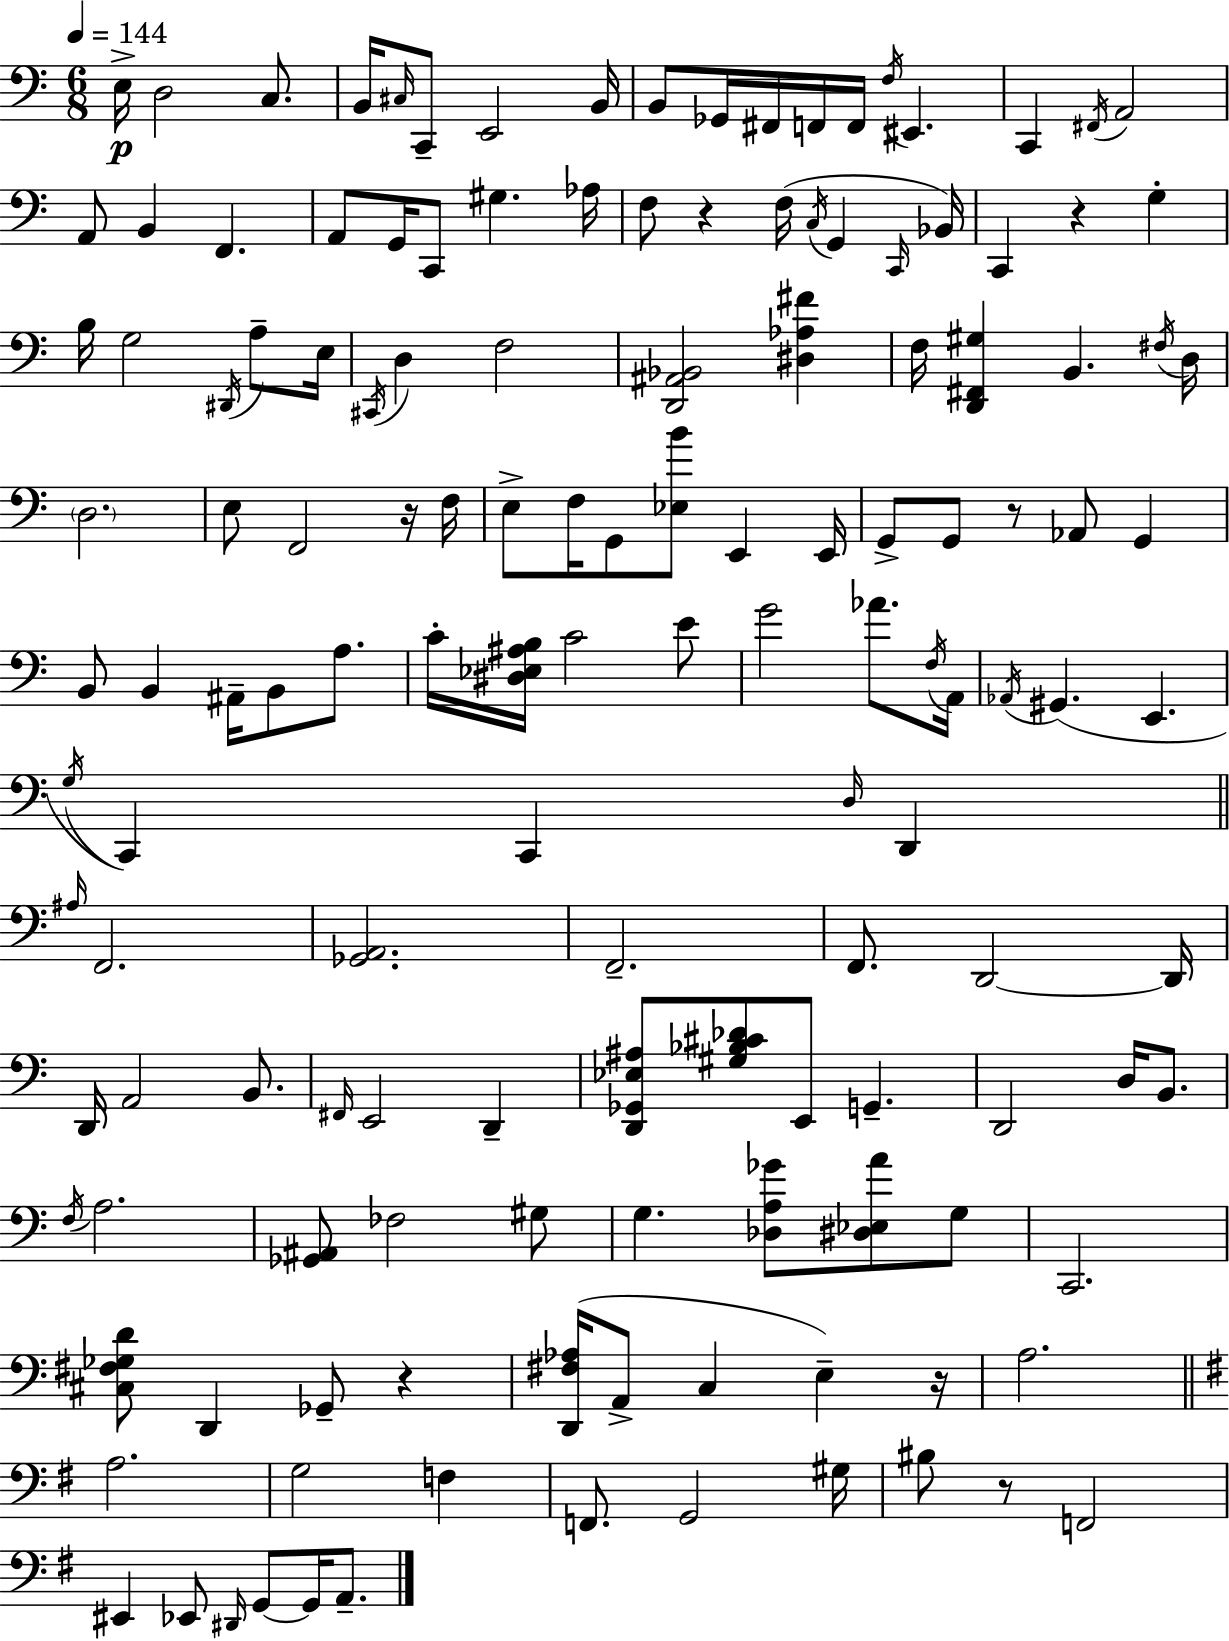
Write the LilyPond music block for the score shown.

{
  \clef bass
  \numericTimeSignature
  \time 6/8
  \key c \major
  \tempo 4 = 144
  e16->\p d2 c8. | b,16 \grace { cis16 } c,8-- e,2 b,16 | b,8 ges,16 fis,16 f,16 f,16 \acciaccatura { f16 } eis,4. | c,4 \acciaccatura { fis,16 } a,2 | \break a,8 b,4 f,4. | a,8 g,16 c,8 gis4. aes16 | f8 r4 f16( \acciaccatura { c16 } g,4 \grace { c,16 }) bes,16 | c,4 r4 g4-. | \break b16 g2 \acciaccatura { dis,16 } a8-- e16 | \acciaccatura { cis,16 } d4 f2 | <d, ais, bes,>2 <dis aes fis'>4 | f16 <d, fis, gis>4 b,4. \acciaccatura { fis16 } d16 | \break \parenthesize d2. | e8 f,2 r16 f16 | e8-> f16 g,8 <ees b'>8 e,4 e,16 | g,8-> g,8 r8 aes,8 g,4 | \break b,8 b,4 ais,16-- b,8 a8. | c'16-. <dis ees ais b>16 c'2 e'8 | g'2 aes'8. \acciaccatura { f16 } a,16 | \acciaccatura { aes,16 }( gis,4. e,4. | \break \acciaccatura { g16 } c,4) c,4 \grace { d16 } d,4 | \bar "||" \break \key c \major \grace { ais16 } f,2. | <ges, a,>2. | f,2.-- | f,8. d,2~ d,16 | \break d,16 a,2 b,8. | \grace { fis,16 } e,2 d,4-- | <d, ges, ees ais>8 <gis bes cis' des'>8 e,8 g,4.-- | d,2 d16 b,8. | \break \acciaccatura { f16 } a2. | <ges, ais,>8 fes2 gis8 | g4. <des a ges'>8 <dis ees a'>8 g8 | c,2. | \break <cis fis ges d'>8 d,4 ges,8-- r4 | <d, fis aes>16( a,8-> c4 e4--) r16 | a2. | \bar "||" \break \key g \major a2. | g2 f4 | f,8. g,2 gis16 | bis8 r8 f,2 | \break eis,4 ees,8 \grace { dis,16 } g,8~ g,16 a,8.-- | \bar "|."
}